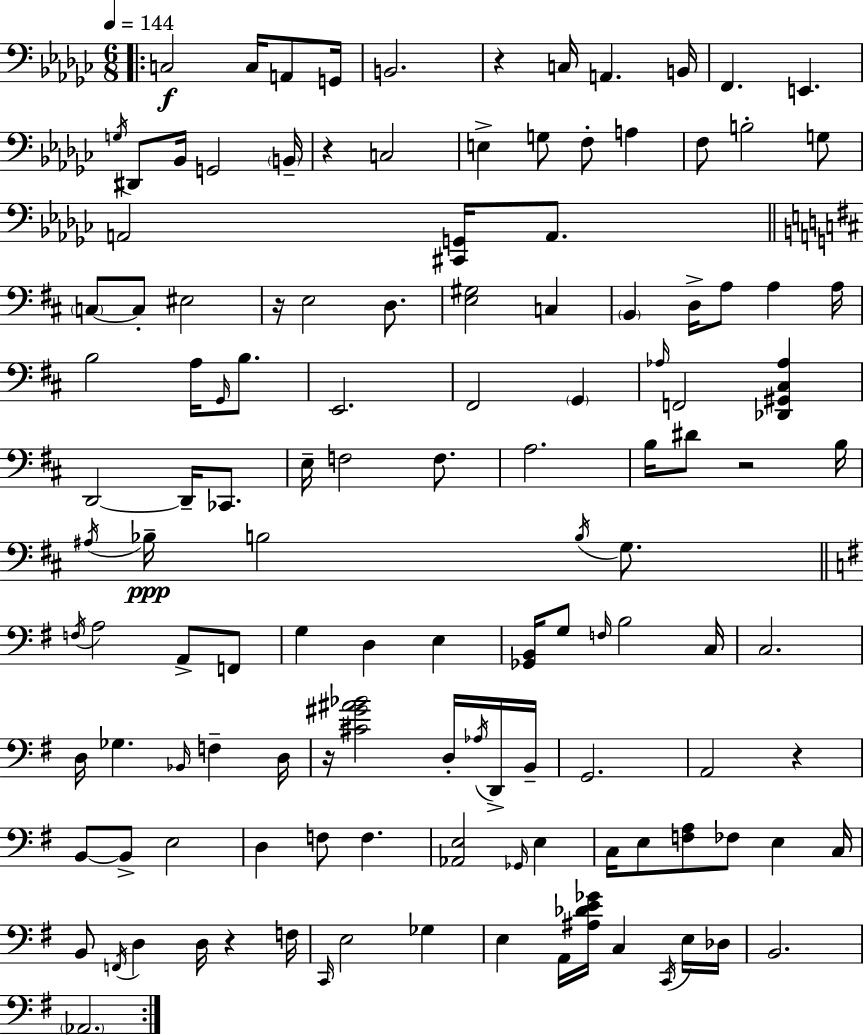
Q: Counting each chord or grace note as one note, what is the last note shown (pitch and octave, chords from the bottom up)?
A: Ab2